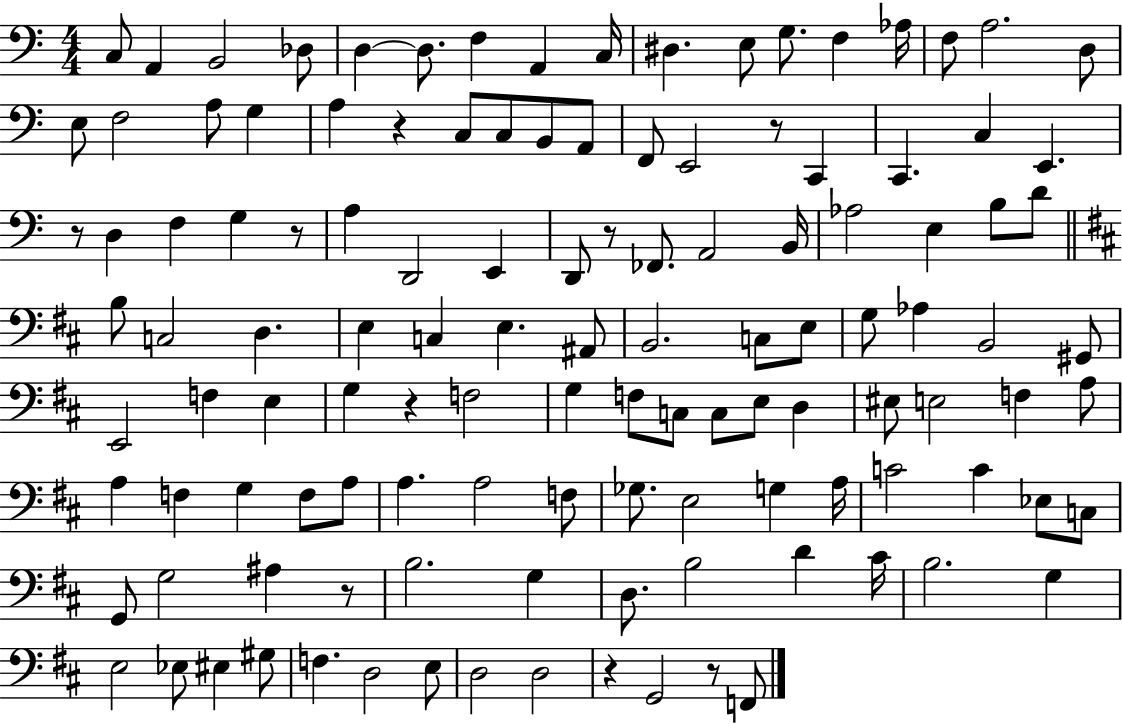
X:1
T:
M:4/4
L:1/8
K:C clef=bass
C, A,,2 B,,4 _D, | D,2- D,3/2 F,2 A,,2 C,/2 | ^D,3 E, G,3/2 F,2 _A,/2 | F, A,6 D, |
E, F,4 A, G,2 | A,2 z2 C, C, B,, A,, | F,, E,,4 z C,,2 | C,,3 C,2 E,,3 |
z D,2 F,2 G,2 z | A,2 D,,4 E,,2 | D,, z _F,,3/2 A,,4 B,,/2 | _A,4 E,2 B, D ||
K:Bm clef=bass
B, =C,4 D,3 | E,2 =C,2 E,3 ^A,, | B,,6 =C, E, | G, _A,2 B,,4 ^G,, |
E,,4 =F,2 E,2 | G,2 z2 =F,4 | G,2 =F, =C, =C, E, D,2 | ^E, =E,4 =F,2 A, |
A,2 =F,2 G,2 =F, A, | A,3 A,4 =F, | _G,3/2 E,4 =G,2 A,/2 | =C4 =C2 _E, =C, |
G,, G,4 ^A,2 z | B,6 G,2 | D,3/2 B,4 D2 C/2 | B,6 G,2 |
E,4 _E, ^E,2 ^G, | =F,3 D,4 E, | D,4 D,4 | z2 G,,4 z =F,, |]